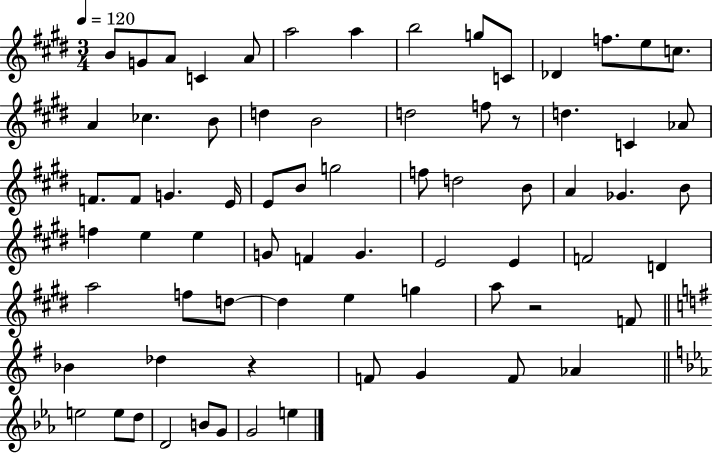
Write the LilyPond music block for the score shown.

{
  \clef treble
  \numericTimeSignature
  \time 3/4
  \key e \major
  \tempo 4 = 120
  b'8 g'8 a'8 c'4 a'8 | a''2 a''4 | b''2 g''8 c'8 | des'4 f''8. e''8 c''8. | \break a'4 ces''4. b'8 | d''4 b'2 | d''2 f''8 r8 | d''4. c'4 aes'8 | \break f'8. f'8 g'4. e'16 | e'8 b'8 g''2 | f''8 d''2 b'8 | a'4 ges'4. b'8 | \break f''4 e''4 e''4 | g'8 f'4 g'4. | e'2 e'4 | f'2 d'4 | \break a''2 f''8 d''8~ | d''4 e''4 g''4 | a''8 r2 f'8 | \bar "||" \break \key e \minor bes'4 des''4 r4 | f'8 g'4 f'8 aes'4 | \bar "||" \break \key ees \major e''2 e''8 d''8 | d'2 b'8 g'8 | g'2 e''4 | \bar "|."
}